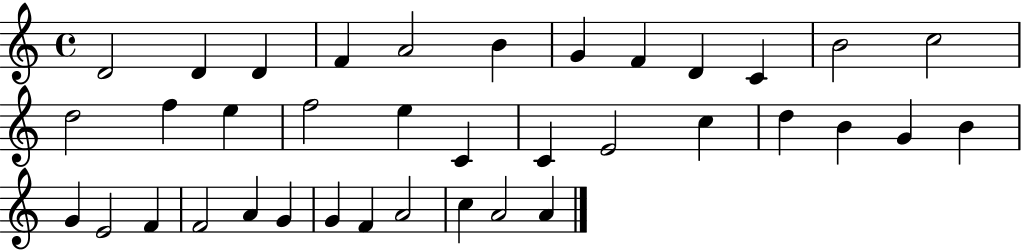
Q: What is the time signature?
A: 4/4